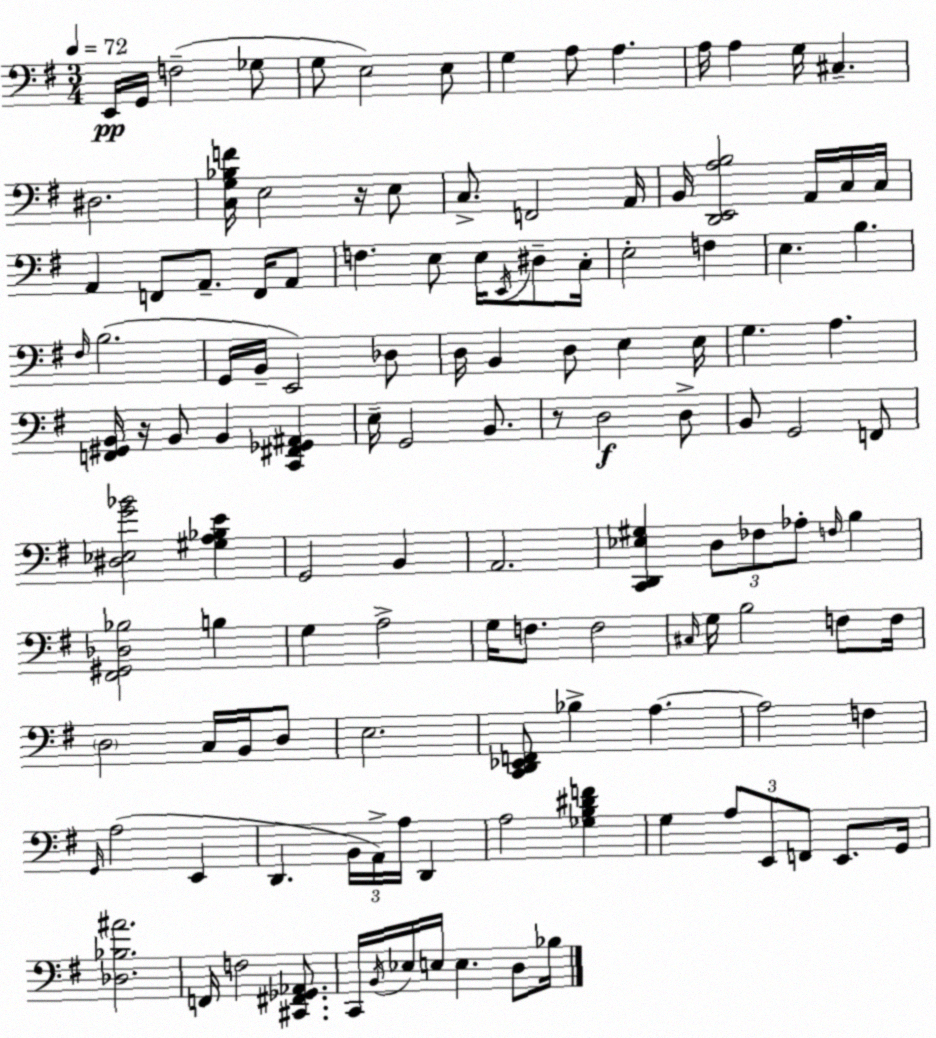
X:1
T:
M:3/4
L:1/8
Q:1/4=72
K:Em clef=bass
!pp!E,,/2 G,,/2 (!tenuto!=F,4 _G, | G, E,4) E, | G,2 A, A,3 | A,/2 A,2 G,/2 !tenuto!^C,3 |
^D,6 | [C,G,_B,=F]/2 E,4 z/2 E, | !accent!C,3/2 =F,,4 A,,/2 | B,,/2 [D,,E,,A,B,]4 A,,/2 C,/2 C,/2 |
A,,2 =F,, !tenuto!A,,3/2 =F,,/2 A,, | =F,3 E, E,/2 {/E,,/2} !tenuto!^D, .C,/2 | .E,4 =F,2 | E,3 B,3 |
{F,/2} (B,6 | G,,/2 !tenuto!B,,/2 E,,4) _D, | D,/2 B,,2 D, E,2 E,/2 | G,3 A,3 |
[=F,,^G,,B,,]/2 z/2 B,, B,,2 [C,,^F,,_G,,^A,,]2 | !tenuto!E,/2 G,,4 B,,3/2 | z !f!D,4 !accent!D, | B,, G,,4 =F,, |
[^D,_E,G_B]4 [^G,A,_B,=E]2 | G,,4 B,,2 | A,,6 | [C,,D,,_E,^G,]2 (3D, _F, ._A, {=F,/2} B,2 |
[F,,^G,,_D,_B,]4 =B,2 | G,2 !accent!A,4 | G,/2 =F,3/2 =F,4 | {^C,/2} G,/2 B,4 =F, =F,/2 |
D,4 C,/2 B,,/2 D, | E,6 | [C,,D,,_E,,=F,,] !accent!_B,2 A,3- | A,4 =F,2 |
{G,,/2} (A,4 E,,2 | D,,3 (3B,,/2 !accent!A,,/2) A,/2 D,,2 | A,4 [_G,B,^D=F]2 | G,2 (3A, E,, =F,, E,,3/2 G,,/2 |
[_D,_B,^A]6 | =F,,/2 =F,4 [^C,,^F,,_G,,_A,,]3/2 | C,,/2 {/B,,/2} _E,/2 =E,/2 =E,3 D, _B,/2 |]